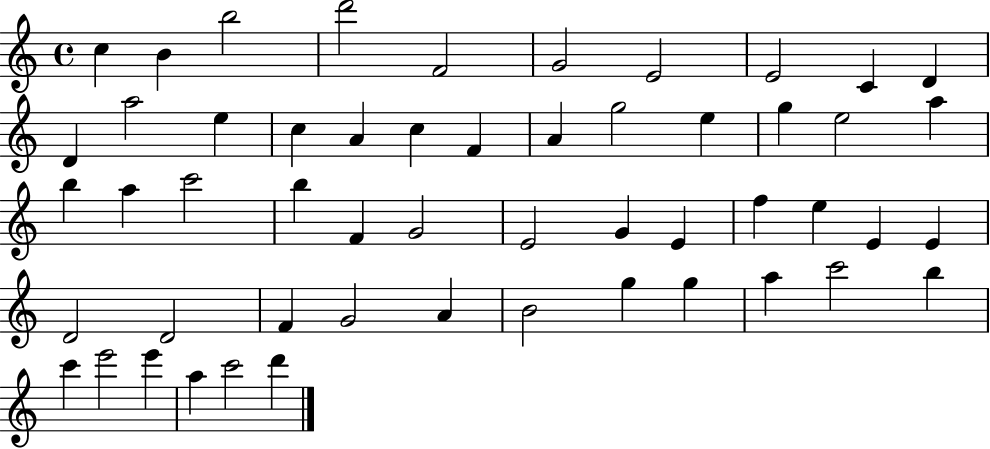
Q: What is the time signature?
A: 4/4